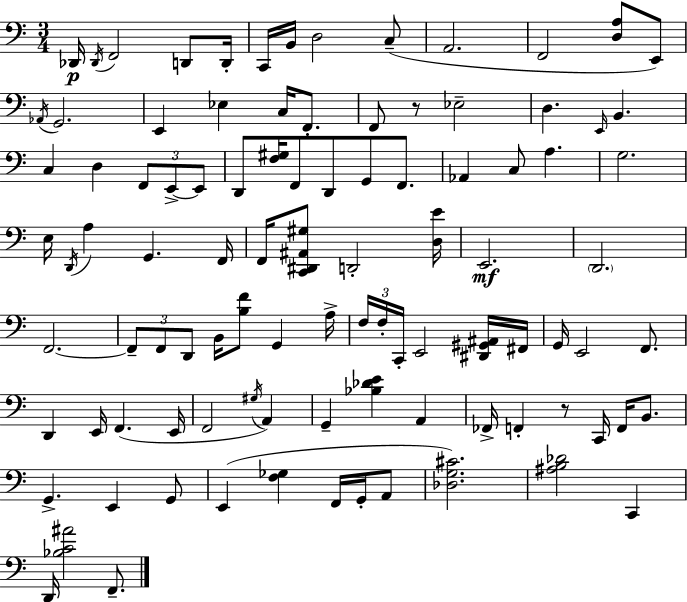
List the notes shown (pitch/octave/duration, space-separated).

Db2/s {Db2/s} F2/h D2/e D2/s C2/s B2/s D3/h C3/e A2/h. F2/h [D3,A3]/e E2/e {Ab2/s} G2/h. E2/q Eb3/q C3/s F2/e. F2/e R/e Eb3/h D3/q. {E2/s} B2/q. C3/q D3/q 3(F2/e E2/e E2/e) D2/e [F3,G#3]/s F2/e D2/e G2/e F2/e. Ab2/q C3/e A3/q. G3/h. E3/s {D2/s} A3/q G2/q. F2/s F2/s [C2,D#2,A#2,G#3]/e D2/h [D3,E4]/s E2/h. D2/h. F2/h. 3(F2/e F2/e D2/e) B2/s [B3,F4]/e G2/q A3/s 3(F3/s F3/s C2/s) E2/h [D#2,G#2,A#2]/s F#2/s G2/s E2/h F2/e. D2/q E2/s F2/q. E2/s F2/h {G#3/s} A2/q G2/q [Bb3,Db4,E4]/q A2/q Fb2/s F2/q R/e C2/s F2/s B2/e. G2/q. E2/q G2/e E2/q [F3,Gb3]/q F2/s G2/s A2/e [Db3,G3,C#4]/h. [A#3,B3,Db4]/h C2/q D2/s [Bb3,C4,A#4]/h F2/e.